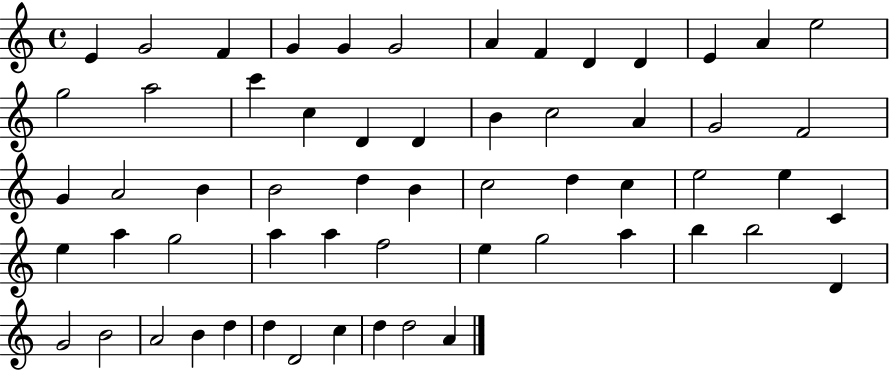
X:1
T:
M:C
L:1/8
K:C
E2 G4 F2 | G2 G2 G4 | A2 F2 D2 D2 | E2 A2 e4 |
g4 a4 | c'2 c2 D2 D2 | B2 c4 A2 | G4 F4 |
G2 A4 B2 | B4 d2 B2 | c4 d2 c2 | e4 e2 C2 |
e2 a2 g4 | a2 a2 f4 | e2 g4 a2 | b2 b4 D2 |
G4 B4 | A4 B2 d2 | d2 D4 c2 | d2 d4 A2 |]